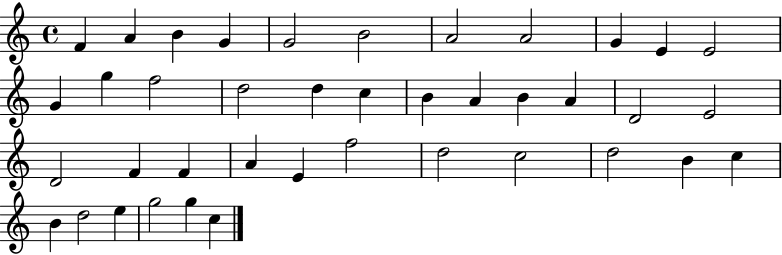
{
  \clef treble
  \time 4/4
  \defaultTimeSignature
  \key c \major
  f'4 a'4 b'4 g'4 | g'2 b'2 | a'2 a'2 | g'4 e'4 e'2 | \break g'4 g''4 f''2 | d''2 d''4 c''4 | b'4 a'4 b'4 a'4 | d'2 e'2 | \break d'2 f'4 f'4 | a'4 e'4 f''2 | d''2 c''2 | d''2 b'4 c''4 | \break b'4 d''2 e''4 | g''2 g''4 c''4 | \bar "|."
}